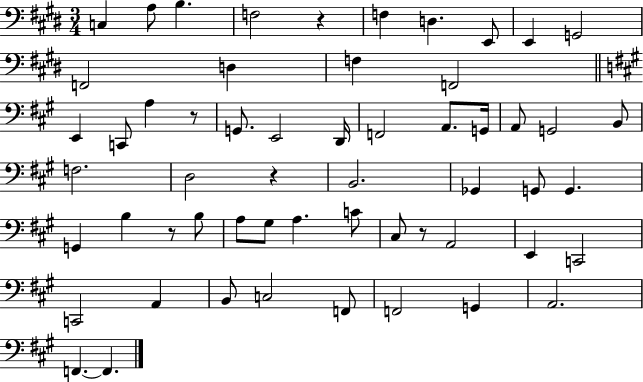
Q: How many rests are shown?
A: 5